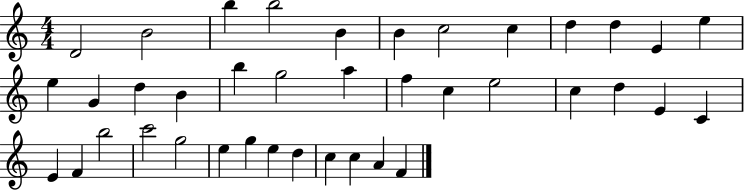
{
  \clef treble
  \numericTimeSignature
  \time 4/4
  \key c \major
  d'2 b'2 | b''4 b''2 b'4 | b'4 c''2 c''4 | d''4 d''4 e'4 e''4 | \break e''4 g'4 d''4 b'4 | b''4 g''2 a''4 | f''4 c''4 e''2 | c''4 d''4 e'4 c'4 | \break e'4 f'4 b''2 | c'''2 g''2 | e''4 g''4 e''4 d''4 | c''4 c''4 a'4 f'4 | \break \bar "|."
}